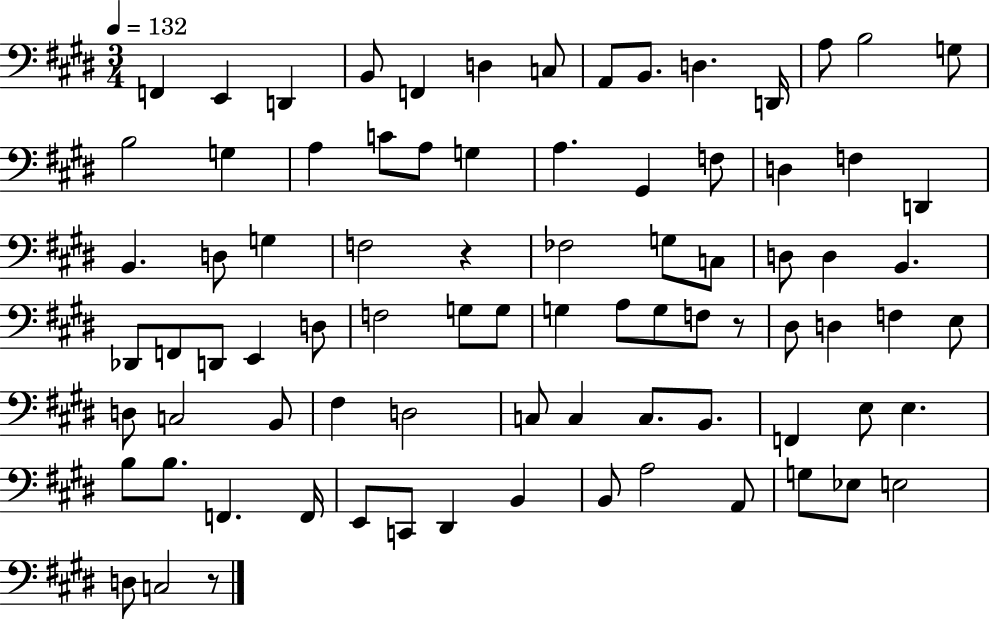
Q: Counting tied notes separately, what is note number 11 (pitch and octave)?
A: D2